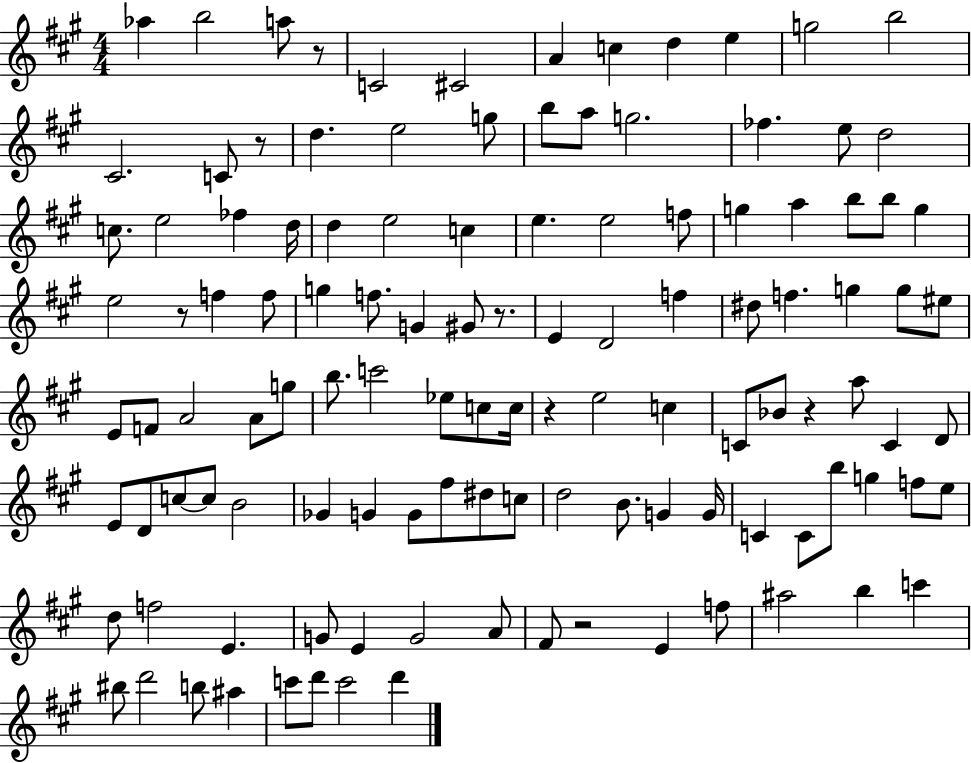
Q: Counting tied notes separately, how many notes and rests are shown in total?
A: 118